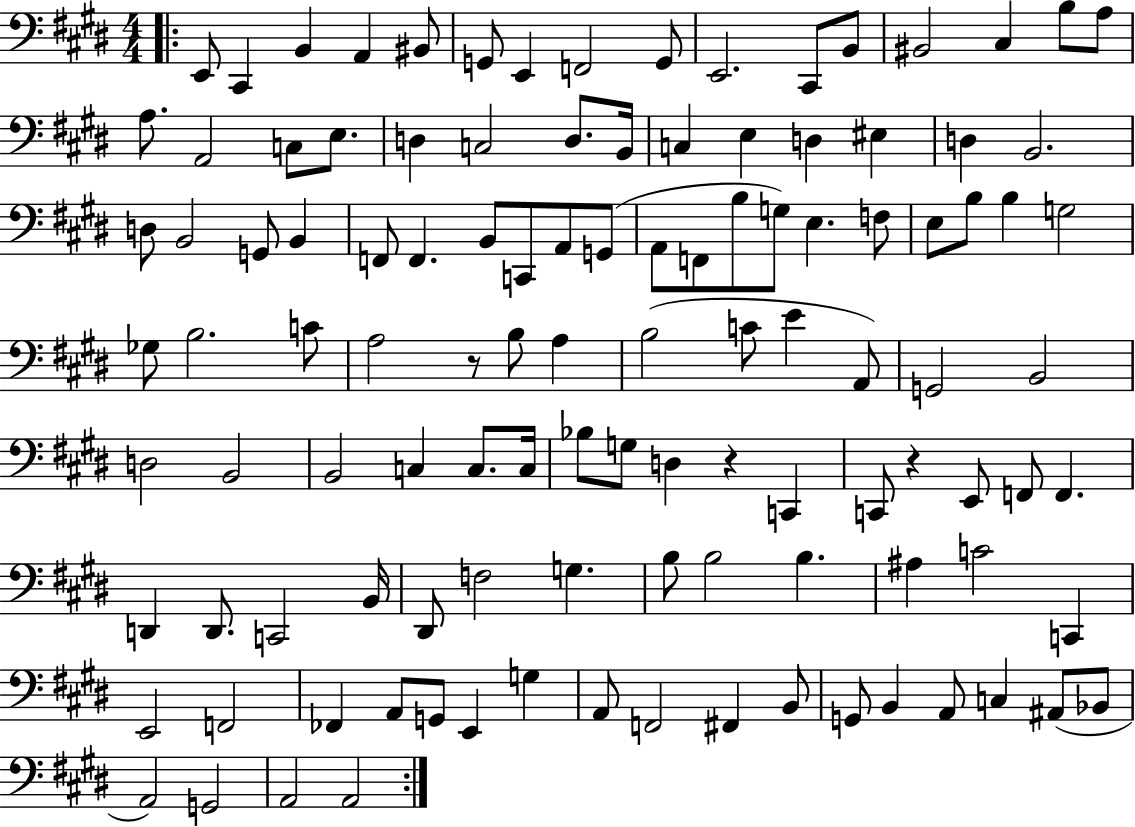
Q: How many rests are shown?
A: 3